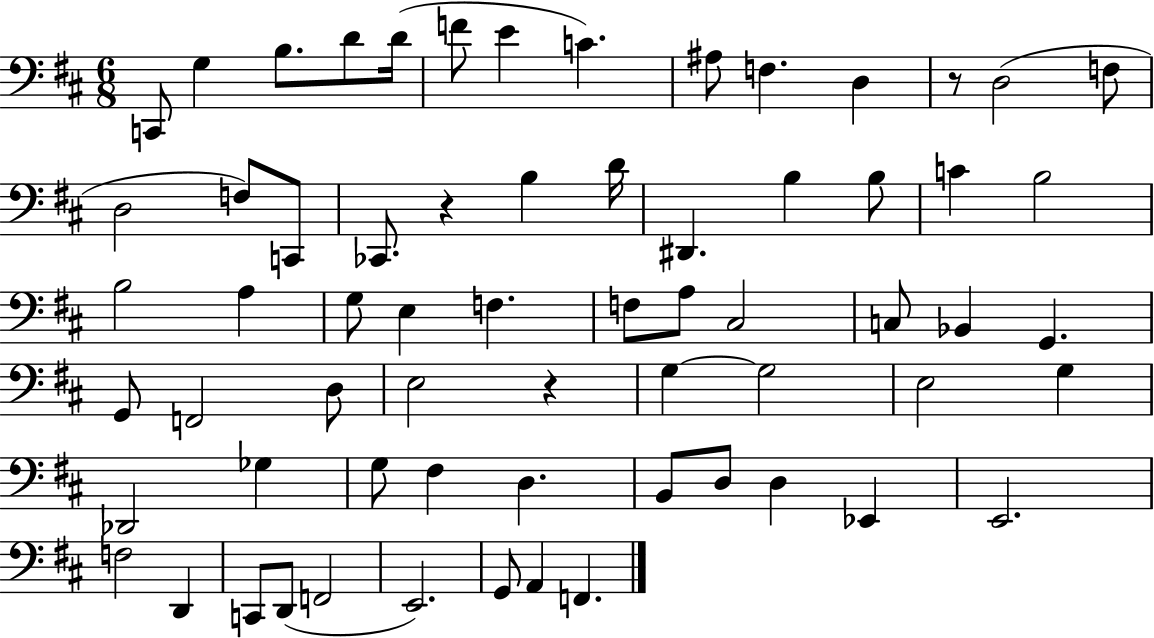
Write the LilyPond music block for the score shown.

{
  \clef bass
  \numericTimeSignature
  \time 6/8
  \key d \major
  c,8 g4 b8. d'8 d'16( | f'8 e'4 c'4.) | ais8 f4. d4 | r8 d2( f8 | \break d2 f8) c,8 | ces,8. r4 b4 d'16 | dis,4. b4 b8 | c'4 b2 | \break b2 a4 | g8 e4 f4. | f8 a8 cis2 | c8 bes,4 g,4. | \break g,8 f,2 d8 | e2 r4 | g4~ g2 | e2 g4 | \break des,2 ges4 | g8 fis4 d4. | b,8 d8 d4 ees,4 | e,2. | \break f2 d,4 | c,8 d,8( f,2 | e,2.) | g,8 a,4 f,4. | \break \bar "|."
}